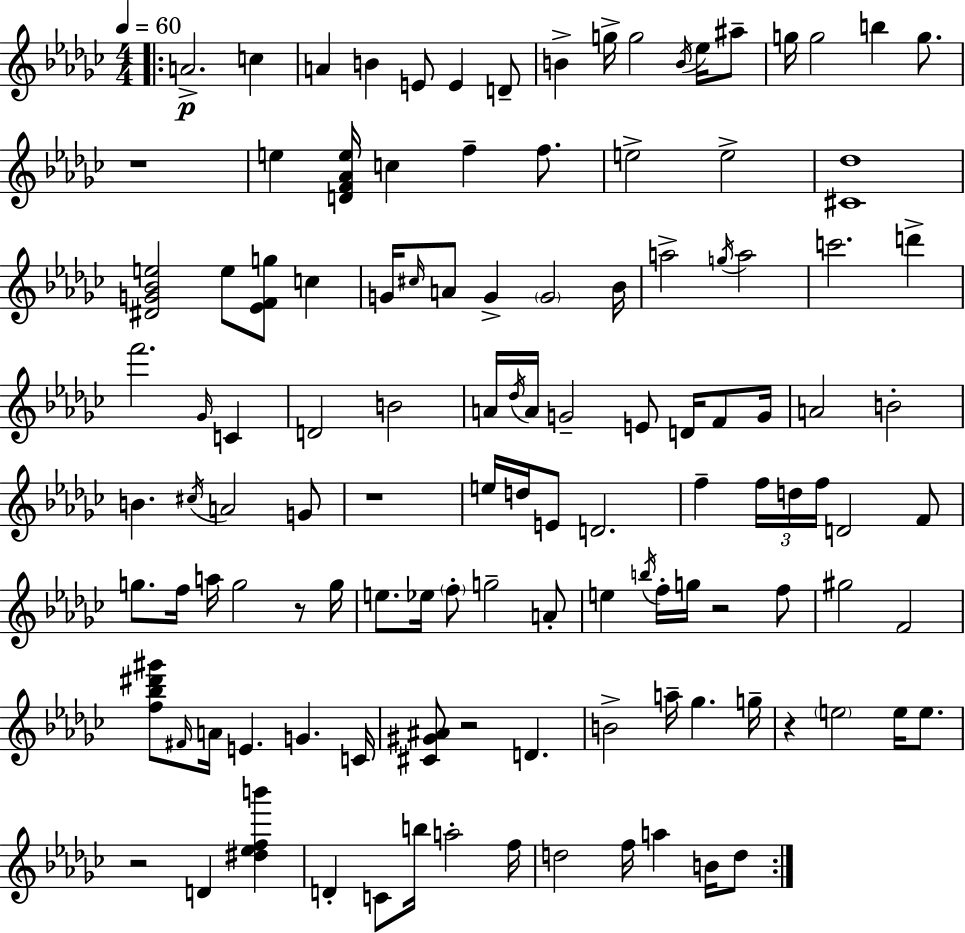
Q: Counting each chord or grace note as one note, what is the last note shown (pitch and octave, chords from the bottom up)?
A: D5